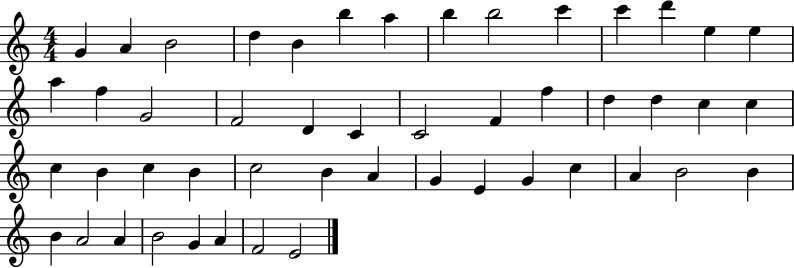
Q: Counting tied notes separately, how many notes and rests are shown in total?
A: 49